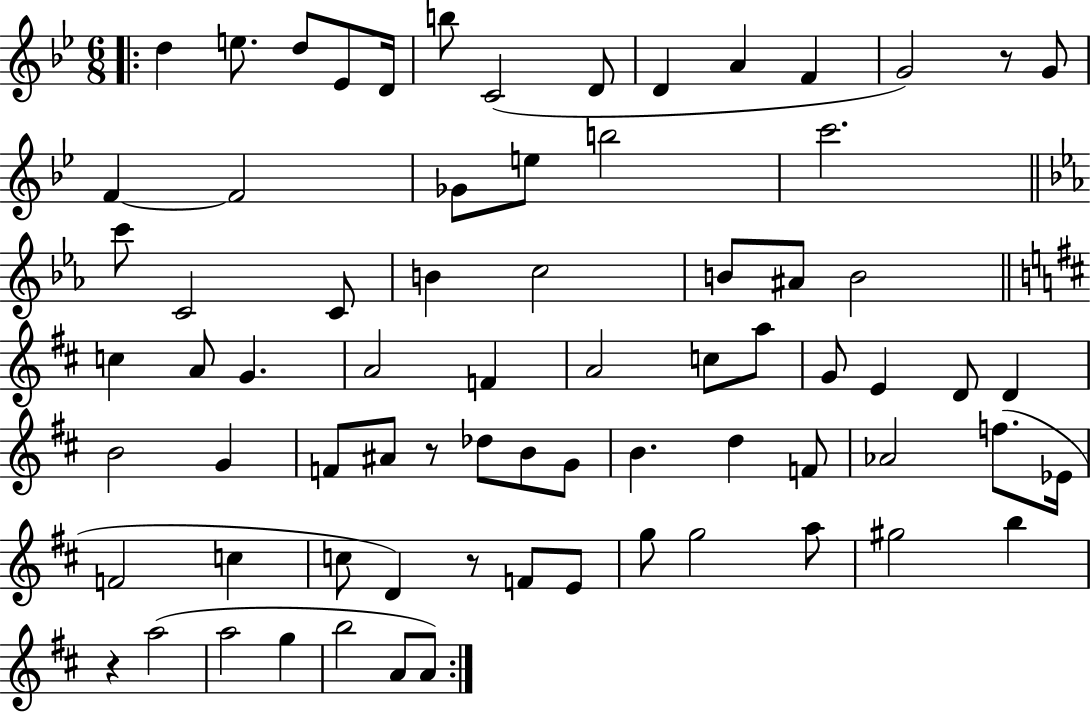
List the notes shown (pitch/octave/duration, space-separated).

D5/q E5/e. D5/e Eb4/e D4/s B5/e C4/h D4/e D4/q A4/q F4/q G4/h R/e G4/e F4/q F4/h Gb4/e E5/e B5/h C6/h. C6/e C4/h C4/e B4/q C5/h B4/e A#4/e B4/h C5/q A4/e G4/q. A4/h F4/q A4/h C5/e A5/e G4/e E4/q D4/e D4/q B4/h G4/q F4/e A#4/e R/e Db5/e B4/e G4/e B4/q. D5/q F4/e Ab4/h F5/e. Eb4/s F4/h C5/q C5/e D4/q R/e F4/e E4/e G5/e G5/h A5/e G#5/h B5/q R/q A5/h A5/h G5/q B5/h A4/e A4/e